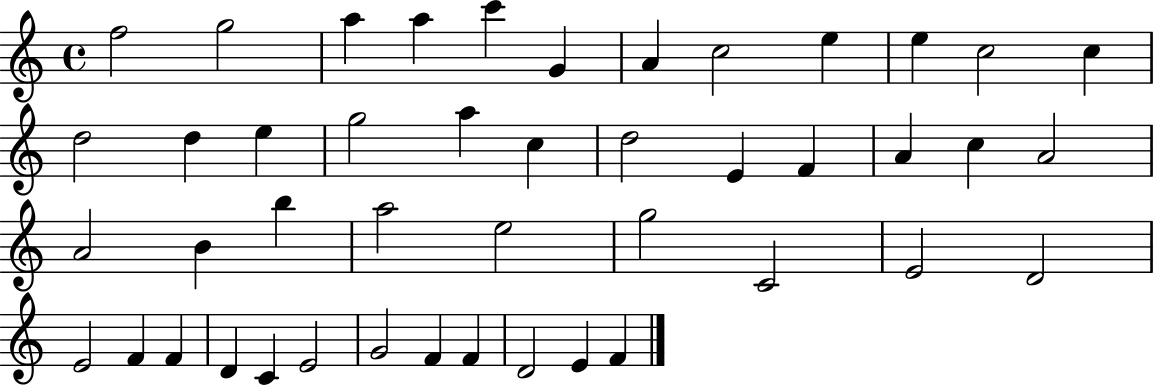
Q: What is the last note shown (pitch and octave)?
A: F4